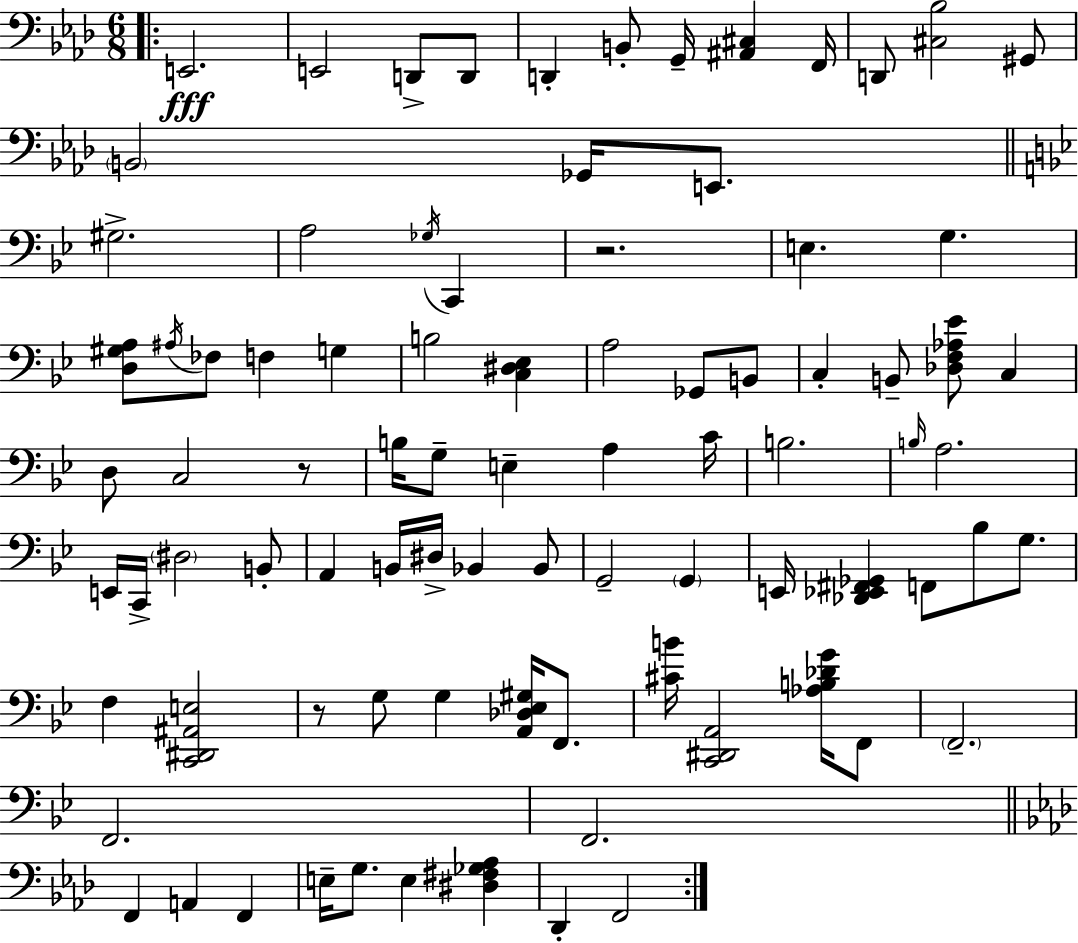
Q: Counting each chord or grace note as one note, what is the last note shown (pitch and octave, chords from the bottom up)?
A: F2